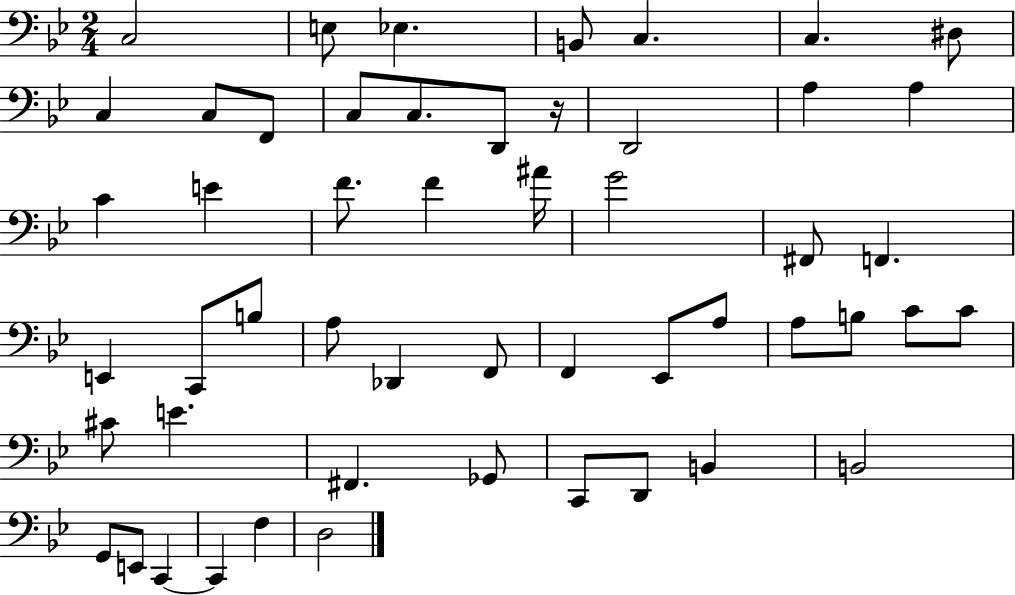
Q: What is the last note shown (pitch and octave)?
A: D3